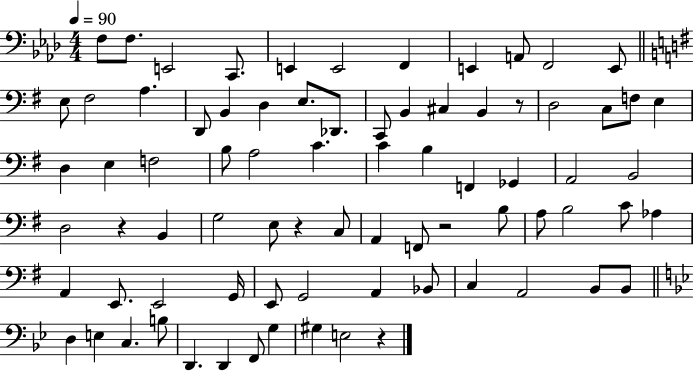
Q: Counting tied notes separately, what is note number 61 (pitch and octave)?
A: A2